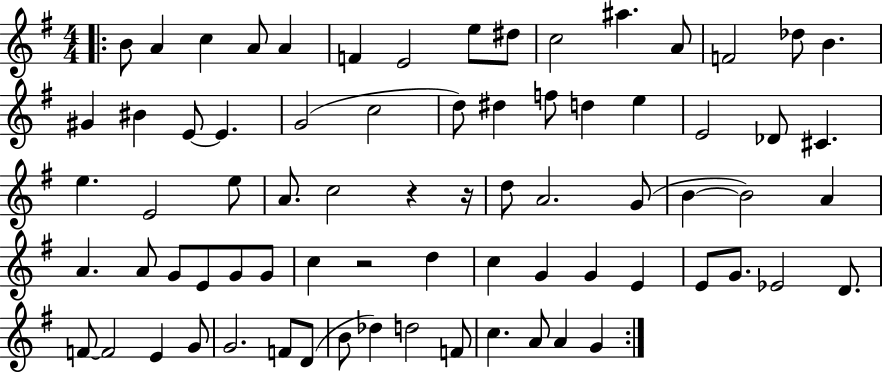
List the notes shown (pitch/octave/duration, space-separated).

B4/e A4/q C5/q A4/e A4/q F4/q E4/h E5/e D#5/e C5/h A#5/q. A4/e F4/h Db5/e B4/q. G#4/q B#4/q E4/e E4/q. G4/h C5/h D5/e D#5/q F5/e D5/q E5/q E4/h Db4/e C#4/q. E5/q. E4/h E5/e A4/e. C5/h R/q R/s D5/e A4/h. G4/e B4/q B4/h A4/q A4/q. A4/e G4/e E4/e G4/e G4/e C5/q R/h D5/q C5/q G4/q G4/q E4/q E4/e G4/e. Eb4/h D4/e. F4/e F4/h E4/q G4/e G4/h. F4/e D4/e B4/e Db5/q D5/h F4/e C5/q. A4/e A4/q G4/q